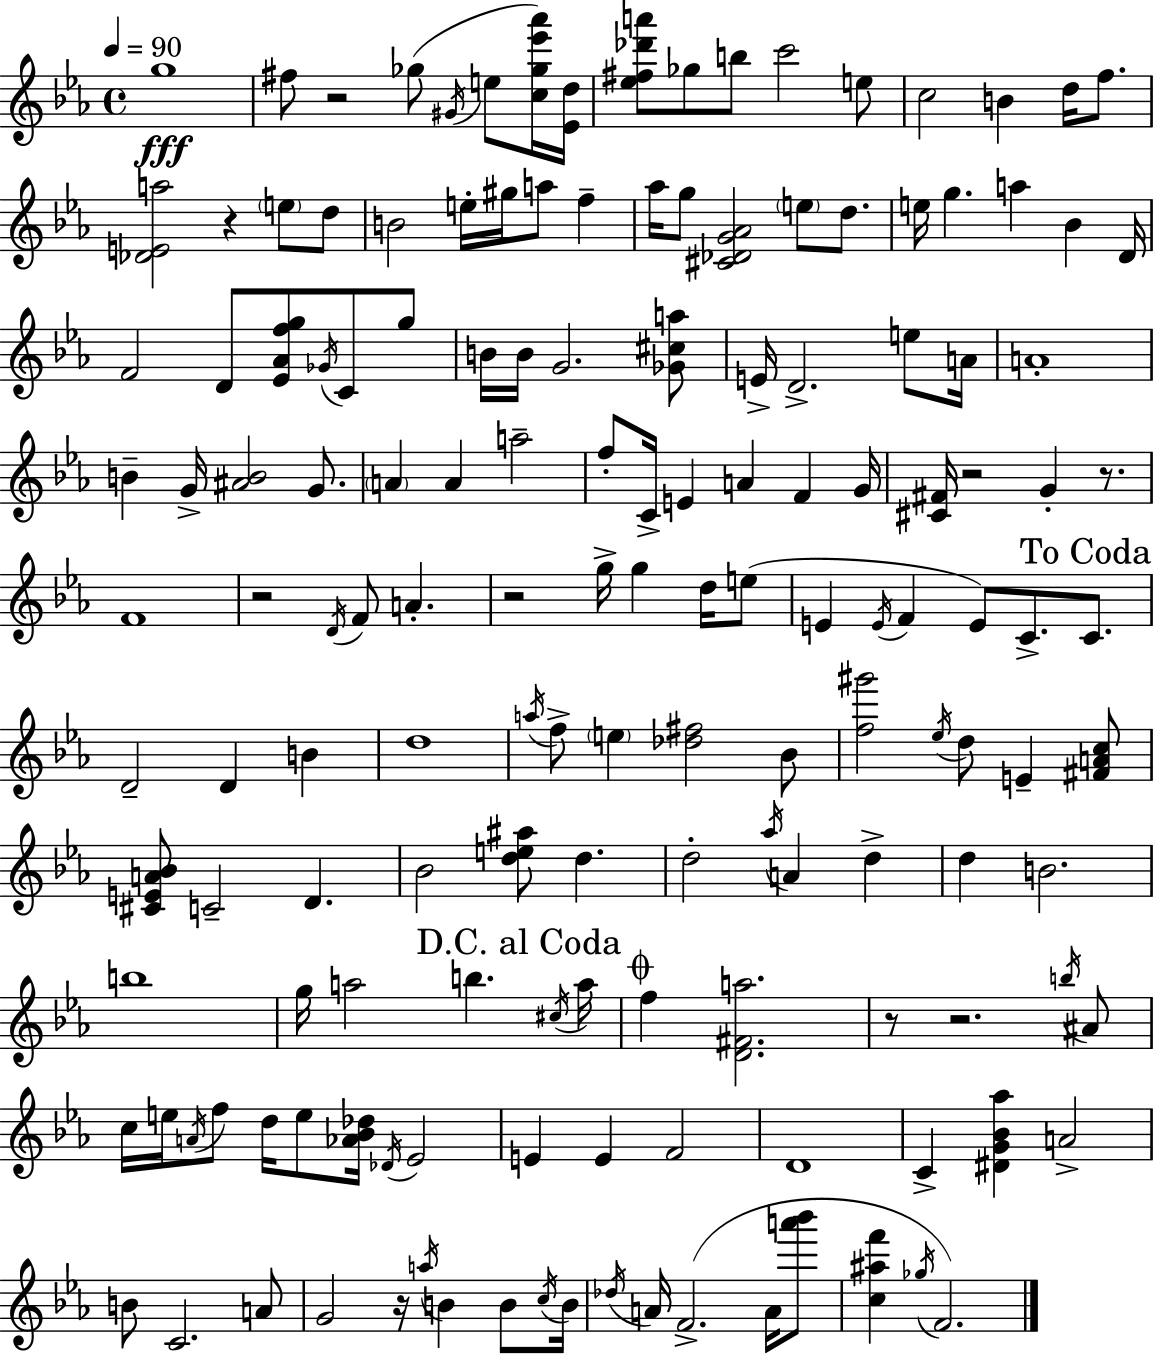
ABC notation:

X:1
T:
M:C
L:1/8
Q:1/4=90
K:Eb
!fff!g8 | ^f z4 (_g {/^G/2} =e [c_g_e'a']/2) [_Ed]/2 | [e^f_d'=a'] _g =b c'4 =e | c4 =B2 d/2 f3/2 |
[_D=E=a]4 z2 =e =d | =B4 .=e/2 ^g/2 =a !tenuto!f2 | a/2 g [^C_DGA]4 =e =d3/2 | =e/2 g3 =a2 B2 D/2 |
F4 D [EAfg] {/_G/2} C =g | =B/2 =B/2 G6 [_G^c=a] | !accent!=E/2 !accent!D6 =e =A/2 | .=A8 |
!tenuto!=B2 !accent!G/2 [^A=B]4 G3/2 | =A2 =A2 !tenuto!=a4 | .f !accent!C/2 =E2 =A2 F2 G/2 | [^C^F]/2 z4 .G2 z3/2 |
F8 | z4 {/D/2} F .=A3 | z4 !accent!g/2 g2 d/2 (=e | =E2 {/=E/2} F2 =E) !accent!C3/2 C3/2 "^To Coda"|
!tenuto!D4 D2 =B2 | d8 | {/=a/2} !accent!f =e2 [_d^f]4 B | [f^g']4 {/e/2} d !tenuto!=E2 [^F=Ac] |
[^C=E=AB] !tenuto!=C4 D3 | B4 [d=e^a] d3 | .d4 {/a/2} =A2 !accent!d2 | d2 =B6 |
=b8 | g/2 =a4 =b3 {/^c/2} =a/2 "^D.C. al Coda"| !coda!f2 [D^F=a]6 | z z6 {/=b/2} ^A |
c/2 =e/2 {/=A/2} f d/2 =e [_AB_d]/2 {/_D/2} _E4 | =E2 =E2 F4 | D8 | !accent!C2 [^DGBa]2 !accent!=A4 |
=B C6 =A | G4 z/2 {/=a/2} =B2 =B {/c/2} =B/2 | {/_d/2} =A/2 (!accent!F6 =A/2 [=a'b'] | [c^af']2 {/_g/2} F6) |]